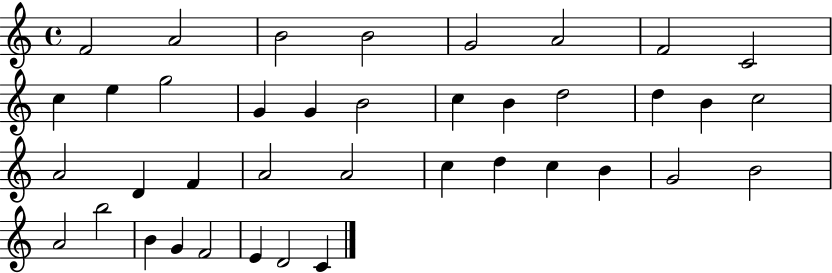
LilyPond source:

{
  \clef treble
  \time 4/4
  \defaultTimeSignature
  \key c \major
  f'2 a'2 | b'2 b'2 | g'2 a'2 | f'2 c'2 | \break c''4 e''4 g''2 | g'4 g'4 b'2 | c''4 b'4 d''2 | d''4 b'4 c''2 | \break a'2 d'4 f'4 | a'2 a'2 | c''4 d''4 c''4 b'4 | g'2 b'2 | \break a'2 b''2 | b'4 g'4 f'2 | e'4 d'2 c'4 | \bar "|."
}